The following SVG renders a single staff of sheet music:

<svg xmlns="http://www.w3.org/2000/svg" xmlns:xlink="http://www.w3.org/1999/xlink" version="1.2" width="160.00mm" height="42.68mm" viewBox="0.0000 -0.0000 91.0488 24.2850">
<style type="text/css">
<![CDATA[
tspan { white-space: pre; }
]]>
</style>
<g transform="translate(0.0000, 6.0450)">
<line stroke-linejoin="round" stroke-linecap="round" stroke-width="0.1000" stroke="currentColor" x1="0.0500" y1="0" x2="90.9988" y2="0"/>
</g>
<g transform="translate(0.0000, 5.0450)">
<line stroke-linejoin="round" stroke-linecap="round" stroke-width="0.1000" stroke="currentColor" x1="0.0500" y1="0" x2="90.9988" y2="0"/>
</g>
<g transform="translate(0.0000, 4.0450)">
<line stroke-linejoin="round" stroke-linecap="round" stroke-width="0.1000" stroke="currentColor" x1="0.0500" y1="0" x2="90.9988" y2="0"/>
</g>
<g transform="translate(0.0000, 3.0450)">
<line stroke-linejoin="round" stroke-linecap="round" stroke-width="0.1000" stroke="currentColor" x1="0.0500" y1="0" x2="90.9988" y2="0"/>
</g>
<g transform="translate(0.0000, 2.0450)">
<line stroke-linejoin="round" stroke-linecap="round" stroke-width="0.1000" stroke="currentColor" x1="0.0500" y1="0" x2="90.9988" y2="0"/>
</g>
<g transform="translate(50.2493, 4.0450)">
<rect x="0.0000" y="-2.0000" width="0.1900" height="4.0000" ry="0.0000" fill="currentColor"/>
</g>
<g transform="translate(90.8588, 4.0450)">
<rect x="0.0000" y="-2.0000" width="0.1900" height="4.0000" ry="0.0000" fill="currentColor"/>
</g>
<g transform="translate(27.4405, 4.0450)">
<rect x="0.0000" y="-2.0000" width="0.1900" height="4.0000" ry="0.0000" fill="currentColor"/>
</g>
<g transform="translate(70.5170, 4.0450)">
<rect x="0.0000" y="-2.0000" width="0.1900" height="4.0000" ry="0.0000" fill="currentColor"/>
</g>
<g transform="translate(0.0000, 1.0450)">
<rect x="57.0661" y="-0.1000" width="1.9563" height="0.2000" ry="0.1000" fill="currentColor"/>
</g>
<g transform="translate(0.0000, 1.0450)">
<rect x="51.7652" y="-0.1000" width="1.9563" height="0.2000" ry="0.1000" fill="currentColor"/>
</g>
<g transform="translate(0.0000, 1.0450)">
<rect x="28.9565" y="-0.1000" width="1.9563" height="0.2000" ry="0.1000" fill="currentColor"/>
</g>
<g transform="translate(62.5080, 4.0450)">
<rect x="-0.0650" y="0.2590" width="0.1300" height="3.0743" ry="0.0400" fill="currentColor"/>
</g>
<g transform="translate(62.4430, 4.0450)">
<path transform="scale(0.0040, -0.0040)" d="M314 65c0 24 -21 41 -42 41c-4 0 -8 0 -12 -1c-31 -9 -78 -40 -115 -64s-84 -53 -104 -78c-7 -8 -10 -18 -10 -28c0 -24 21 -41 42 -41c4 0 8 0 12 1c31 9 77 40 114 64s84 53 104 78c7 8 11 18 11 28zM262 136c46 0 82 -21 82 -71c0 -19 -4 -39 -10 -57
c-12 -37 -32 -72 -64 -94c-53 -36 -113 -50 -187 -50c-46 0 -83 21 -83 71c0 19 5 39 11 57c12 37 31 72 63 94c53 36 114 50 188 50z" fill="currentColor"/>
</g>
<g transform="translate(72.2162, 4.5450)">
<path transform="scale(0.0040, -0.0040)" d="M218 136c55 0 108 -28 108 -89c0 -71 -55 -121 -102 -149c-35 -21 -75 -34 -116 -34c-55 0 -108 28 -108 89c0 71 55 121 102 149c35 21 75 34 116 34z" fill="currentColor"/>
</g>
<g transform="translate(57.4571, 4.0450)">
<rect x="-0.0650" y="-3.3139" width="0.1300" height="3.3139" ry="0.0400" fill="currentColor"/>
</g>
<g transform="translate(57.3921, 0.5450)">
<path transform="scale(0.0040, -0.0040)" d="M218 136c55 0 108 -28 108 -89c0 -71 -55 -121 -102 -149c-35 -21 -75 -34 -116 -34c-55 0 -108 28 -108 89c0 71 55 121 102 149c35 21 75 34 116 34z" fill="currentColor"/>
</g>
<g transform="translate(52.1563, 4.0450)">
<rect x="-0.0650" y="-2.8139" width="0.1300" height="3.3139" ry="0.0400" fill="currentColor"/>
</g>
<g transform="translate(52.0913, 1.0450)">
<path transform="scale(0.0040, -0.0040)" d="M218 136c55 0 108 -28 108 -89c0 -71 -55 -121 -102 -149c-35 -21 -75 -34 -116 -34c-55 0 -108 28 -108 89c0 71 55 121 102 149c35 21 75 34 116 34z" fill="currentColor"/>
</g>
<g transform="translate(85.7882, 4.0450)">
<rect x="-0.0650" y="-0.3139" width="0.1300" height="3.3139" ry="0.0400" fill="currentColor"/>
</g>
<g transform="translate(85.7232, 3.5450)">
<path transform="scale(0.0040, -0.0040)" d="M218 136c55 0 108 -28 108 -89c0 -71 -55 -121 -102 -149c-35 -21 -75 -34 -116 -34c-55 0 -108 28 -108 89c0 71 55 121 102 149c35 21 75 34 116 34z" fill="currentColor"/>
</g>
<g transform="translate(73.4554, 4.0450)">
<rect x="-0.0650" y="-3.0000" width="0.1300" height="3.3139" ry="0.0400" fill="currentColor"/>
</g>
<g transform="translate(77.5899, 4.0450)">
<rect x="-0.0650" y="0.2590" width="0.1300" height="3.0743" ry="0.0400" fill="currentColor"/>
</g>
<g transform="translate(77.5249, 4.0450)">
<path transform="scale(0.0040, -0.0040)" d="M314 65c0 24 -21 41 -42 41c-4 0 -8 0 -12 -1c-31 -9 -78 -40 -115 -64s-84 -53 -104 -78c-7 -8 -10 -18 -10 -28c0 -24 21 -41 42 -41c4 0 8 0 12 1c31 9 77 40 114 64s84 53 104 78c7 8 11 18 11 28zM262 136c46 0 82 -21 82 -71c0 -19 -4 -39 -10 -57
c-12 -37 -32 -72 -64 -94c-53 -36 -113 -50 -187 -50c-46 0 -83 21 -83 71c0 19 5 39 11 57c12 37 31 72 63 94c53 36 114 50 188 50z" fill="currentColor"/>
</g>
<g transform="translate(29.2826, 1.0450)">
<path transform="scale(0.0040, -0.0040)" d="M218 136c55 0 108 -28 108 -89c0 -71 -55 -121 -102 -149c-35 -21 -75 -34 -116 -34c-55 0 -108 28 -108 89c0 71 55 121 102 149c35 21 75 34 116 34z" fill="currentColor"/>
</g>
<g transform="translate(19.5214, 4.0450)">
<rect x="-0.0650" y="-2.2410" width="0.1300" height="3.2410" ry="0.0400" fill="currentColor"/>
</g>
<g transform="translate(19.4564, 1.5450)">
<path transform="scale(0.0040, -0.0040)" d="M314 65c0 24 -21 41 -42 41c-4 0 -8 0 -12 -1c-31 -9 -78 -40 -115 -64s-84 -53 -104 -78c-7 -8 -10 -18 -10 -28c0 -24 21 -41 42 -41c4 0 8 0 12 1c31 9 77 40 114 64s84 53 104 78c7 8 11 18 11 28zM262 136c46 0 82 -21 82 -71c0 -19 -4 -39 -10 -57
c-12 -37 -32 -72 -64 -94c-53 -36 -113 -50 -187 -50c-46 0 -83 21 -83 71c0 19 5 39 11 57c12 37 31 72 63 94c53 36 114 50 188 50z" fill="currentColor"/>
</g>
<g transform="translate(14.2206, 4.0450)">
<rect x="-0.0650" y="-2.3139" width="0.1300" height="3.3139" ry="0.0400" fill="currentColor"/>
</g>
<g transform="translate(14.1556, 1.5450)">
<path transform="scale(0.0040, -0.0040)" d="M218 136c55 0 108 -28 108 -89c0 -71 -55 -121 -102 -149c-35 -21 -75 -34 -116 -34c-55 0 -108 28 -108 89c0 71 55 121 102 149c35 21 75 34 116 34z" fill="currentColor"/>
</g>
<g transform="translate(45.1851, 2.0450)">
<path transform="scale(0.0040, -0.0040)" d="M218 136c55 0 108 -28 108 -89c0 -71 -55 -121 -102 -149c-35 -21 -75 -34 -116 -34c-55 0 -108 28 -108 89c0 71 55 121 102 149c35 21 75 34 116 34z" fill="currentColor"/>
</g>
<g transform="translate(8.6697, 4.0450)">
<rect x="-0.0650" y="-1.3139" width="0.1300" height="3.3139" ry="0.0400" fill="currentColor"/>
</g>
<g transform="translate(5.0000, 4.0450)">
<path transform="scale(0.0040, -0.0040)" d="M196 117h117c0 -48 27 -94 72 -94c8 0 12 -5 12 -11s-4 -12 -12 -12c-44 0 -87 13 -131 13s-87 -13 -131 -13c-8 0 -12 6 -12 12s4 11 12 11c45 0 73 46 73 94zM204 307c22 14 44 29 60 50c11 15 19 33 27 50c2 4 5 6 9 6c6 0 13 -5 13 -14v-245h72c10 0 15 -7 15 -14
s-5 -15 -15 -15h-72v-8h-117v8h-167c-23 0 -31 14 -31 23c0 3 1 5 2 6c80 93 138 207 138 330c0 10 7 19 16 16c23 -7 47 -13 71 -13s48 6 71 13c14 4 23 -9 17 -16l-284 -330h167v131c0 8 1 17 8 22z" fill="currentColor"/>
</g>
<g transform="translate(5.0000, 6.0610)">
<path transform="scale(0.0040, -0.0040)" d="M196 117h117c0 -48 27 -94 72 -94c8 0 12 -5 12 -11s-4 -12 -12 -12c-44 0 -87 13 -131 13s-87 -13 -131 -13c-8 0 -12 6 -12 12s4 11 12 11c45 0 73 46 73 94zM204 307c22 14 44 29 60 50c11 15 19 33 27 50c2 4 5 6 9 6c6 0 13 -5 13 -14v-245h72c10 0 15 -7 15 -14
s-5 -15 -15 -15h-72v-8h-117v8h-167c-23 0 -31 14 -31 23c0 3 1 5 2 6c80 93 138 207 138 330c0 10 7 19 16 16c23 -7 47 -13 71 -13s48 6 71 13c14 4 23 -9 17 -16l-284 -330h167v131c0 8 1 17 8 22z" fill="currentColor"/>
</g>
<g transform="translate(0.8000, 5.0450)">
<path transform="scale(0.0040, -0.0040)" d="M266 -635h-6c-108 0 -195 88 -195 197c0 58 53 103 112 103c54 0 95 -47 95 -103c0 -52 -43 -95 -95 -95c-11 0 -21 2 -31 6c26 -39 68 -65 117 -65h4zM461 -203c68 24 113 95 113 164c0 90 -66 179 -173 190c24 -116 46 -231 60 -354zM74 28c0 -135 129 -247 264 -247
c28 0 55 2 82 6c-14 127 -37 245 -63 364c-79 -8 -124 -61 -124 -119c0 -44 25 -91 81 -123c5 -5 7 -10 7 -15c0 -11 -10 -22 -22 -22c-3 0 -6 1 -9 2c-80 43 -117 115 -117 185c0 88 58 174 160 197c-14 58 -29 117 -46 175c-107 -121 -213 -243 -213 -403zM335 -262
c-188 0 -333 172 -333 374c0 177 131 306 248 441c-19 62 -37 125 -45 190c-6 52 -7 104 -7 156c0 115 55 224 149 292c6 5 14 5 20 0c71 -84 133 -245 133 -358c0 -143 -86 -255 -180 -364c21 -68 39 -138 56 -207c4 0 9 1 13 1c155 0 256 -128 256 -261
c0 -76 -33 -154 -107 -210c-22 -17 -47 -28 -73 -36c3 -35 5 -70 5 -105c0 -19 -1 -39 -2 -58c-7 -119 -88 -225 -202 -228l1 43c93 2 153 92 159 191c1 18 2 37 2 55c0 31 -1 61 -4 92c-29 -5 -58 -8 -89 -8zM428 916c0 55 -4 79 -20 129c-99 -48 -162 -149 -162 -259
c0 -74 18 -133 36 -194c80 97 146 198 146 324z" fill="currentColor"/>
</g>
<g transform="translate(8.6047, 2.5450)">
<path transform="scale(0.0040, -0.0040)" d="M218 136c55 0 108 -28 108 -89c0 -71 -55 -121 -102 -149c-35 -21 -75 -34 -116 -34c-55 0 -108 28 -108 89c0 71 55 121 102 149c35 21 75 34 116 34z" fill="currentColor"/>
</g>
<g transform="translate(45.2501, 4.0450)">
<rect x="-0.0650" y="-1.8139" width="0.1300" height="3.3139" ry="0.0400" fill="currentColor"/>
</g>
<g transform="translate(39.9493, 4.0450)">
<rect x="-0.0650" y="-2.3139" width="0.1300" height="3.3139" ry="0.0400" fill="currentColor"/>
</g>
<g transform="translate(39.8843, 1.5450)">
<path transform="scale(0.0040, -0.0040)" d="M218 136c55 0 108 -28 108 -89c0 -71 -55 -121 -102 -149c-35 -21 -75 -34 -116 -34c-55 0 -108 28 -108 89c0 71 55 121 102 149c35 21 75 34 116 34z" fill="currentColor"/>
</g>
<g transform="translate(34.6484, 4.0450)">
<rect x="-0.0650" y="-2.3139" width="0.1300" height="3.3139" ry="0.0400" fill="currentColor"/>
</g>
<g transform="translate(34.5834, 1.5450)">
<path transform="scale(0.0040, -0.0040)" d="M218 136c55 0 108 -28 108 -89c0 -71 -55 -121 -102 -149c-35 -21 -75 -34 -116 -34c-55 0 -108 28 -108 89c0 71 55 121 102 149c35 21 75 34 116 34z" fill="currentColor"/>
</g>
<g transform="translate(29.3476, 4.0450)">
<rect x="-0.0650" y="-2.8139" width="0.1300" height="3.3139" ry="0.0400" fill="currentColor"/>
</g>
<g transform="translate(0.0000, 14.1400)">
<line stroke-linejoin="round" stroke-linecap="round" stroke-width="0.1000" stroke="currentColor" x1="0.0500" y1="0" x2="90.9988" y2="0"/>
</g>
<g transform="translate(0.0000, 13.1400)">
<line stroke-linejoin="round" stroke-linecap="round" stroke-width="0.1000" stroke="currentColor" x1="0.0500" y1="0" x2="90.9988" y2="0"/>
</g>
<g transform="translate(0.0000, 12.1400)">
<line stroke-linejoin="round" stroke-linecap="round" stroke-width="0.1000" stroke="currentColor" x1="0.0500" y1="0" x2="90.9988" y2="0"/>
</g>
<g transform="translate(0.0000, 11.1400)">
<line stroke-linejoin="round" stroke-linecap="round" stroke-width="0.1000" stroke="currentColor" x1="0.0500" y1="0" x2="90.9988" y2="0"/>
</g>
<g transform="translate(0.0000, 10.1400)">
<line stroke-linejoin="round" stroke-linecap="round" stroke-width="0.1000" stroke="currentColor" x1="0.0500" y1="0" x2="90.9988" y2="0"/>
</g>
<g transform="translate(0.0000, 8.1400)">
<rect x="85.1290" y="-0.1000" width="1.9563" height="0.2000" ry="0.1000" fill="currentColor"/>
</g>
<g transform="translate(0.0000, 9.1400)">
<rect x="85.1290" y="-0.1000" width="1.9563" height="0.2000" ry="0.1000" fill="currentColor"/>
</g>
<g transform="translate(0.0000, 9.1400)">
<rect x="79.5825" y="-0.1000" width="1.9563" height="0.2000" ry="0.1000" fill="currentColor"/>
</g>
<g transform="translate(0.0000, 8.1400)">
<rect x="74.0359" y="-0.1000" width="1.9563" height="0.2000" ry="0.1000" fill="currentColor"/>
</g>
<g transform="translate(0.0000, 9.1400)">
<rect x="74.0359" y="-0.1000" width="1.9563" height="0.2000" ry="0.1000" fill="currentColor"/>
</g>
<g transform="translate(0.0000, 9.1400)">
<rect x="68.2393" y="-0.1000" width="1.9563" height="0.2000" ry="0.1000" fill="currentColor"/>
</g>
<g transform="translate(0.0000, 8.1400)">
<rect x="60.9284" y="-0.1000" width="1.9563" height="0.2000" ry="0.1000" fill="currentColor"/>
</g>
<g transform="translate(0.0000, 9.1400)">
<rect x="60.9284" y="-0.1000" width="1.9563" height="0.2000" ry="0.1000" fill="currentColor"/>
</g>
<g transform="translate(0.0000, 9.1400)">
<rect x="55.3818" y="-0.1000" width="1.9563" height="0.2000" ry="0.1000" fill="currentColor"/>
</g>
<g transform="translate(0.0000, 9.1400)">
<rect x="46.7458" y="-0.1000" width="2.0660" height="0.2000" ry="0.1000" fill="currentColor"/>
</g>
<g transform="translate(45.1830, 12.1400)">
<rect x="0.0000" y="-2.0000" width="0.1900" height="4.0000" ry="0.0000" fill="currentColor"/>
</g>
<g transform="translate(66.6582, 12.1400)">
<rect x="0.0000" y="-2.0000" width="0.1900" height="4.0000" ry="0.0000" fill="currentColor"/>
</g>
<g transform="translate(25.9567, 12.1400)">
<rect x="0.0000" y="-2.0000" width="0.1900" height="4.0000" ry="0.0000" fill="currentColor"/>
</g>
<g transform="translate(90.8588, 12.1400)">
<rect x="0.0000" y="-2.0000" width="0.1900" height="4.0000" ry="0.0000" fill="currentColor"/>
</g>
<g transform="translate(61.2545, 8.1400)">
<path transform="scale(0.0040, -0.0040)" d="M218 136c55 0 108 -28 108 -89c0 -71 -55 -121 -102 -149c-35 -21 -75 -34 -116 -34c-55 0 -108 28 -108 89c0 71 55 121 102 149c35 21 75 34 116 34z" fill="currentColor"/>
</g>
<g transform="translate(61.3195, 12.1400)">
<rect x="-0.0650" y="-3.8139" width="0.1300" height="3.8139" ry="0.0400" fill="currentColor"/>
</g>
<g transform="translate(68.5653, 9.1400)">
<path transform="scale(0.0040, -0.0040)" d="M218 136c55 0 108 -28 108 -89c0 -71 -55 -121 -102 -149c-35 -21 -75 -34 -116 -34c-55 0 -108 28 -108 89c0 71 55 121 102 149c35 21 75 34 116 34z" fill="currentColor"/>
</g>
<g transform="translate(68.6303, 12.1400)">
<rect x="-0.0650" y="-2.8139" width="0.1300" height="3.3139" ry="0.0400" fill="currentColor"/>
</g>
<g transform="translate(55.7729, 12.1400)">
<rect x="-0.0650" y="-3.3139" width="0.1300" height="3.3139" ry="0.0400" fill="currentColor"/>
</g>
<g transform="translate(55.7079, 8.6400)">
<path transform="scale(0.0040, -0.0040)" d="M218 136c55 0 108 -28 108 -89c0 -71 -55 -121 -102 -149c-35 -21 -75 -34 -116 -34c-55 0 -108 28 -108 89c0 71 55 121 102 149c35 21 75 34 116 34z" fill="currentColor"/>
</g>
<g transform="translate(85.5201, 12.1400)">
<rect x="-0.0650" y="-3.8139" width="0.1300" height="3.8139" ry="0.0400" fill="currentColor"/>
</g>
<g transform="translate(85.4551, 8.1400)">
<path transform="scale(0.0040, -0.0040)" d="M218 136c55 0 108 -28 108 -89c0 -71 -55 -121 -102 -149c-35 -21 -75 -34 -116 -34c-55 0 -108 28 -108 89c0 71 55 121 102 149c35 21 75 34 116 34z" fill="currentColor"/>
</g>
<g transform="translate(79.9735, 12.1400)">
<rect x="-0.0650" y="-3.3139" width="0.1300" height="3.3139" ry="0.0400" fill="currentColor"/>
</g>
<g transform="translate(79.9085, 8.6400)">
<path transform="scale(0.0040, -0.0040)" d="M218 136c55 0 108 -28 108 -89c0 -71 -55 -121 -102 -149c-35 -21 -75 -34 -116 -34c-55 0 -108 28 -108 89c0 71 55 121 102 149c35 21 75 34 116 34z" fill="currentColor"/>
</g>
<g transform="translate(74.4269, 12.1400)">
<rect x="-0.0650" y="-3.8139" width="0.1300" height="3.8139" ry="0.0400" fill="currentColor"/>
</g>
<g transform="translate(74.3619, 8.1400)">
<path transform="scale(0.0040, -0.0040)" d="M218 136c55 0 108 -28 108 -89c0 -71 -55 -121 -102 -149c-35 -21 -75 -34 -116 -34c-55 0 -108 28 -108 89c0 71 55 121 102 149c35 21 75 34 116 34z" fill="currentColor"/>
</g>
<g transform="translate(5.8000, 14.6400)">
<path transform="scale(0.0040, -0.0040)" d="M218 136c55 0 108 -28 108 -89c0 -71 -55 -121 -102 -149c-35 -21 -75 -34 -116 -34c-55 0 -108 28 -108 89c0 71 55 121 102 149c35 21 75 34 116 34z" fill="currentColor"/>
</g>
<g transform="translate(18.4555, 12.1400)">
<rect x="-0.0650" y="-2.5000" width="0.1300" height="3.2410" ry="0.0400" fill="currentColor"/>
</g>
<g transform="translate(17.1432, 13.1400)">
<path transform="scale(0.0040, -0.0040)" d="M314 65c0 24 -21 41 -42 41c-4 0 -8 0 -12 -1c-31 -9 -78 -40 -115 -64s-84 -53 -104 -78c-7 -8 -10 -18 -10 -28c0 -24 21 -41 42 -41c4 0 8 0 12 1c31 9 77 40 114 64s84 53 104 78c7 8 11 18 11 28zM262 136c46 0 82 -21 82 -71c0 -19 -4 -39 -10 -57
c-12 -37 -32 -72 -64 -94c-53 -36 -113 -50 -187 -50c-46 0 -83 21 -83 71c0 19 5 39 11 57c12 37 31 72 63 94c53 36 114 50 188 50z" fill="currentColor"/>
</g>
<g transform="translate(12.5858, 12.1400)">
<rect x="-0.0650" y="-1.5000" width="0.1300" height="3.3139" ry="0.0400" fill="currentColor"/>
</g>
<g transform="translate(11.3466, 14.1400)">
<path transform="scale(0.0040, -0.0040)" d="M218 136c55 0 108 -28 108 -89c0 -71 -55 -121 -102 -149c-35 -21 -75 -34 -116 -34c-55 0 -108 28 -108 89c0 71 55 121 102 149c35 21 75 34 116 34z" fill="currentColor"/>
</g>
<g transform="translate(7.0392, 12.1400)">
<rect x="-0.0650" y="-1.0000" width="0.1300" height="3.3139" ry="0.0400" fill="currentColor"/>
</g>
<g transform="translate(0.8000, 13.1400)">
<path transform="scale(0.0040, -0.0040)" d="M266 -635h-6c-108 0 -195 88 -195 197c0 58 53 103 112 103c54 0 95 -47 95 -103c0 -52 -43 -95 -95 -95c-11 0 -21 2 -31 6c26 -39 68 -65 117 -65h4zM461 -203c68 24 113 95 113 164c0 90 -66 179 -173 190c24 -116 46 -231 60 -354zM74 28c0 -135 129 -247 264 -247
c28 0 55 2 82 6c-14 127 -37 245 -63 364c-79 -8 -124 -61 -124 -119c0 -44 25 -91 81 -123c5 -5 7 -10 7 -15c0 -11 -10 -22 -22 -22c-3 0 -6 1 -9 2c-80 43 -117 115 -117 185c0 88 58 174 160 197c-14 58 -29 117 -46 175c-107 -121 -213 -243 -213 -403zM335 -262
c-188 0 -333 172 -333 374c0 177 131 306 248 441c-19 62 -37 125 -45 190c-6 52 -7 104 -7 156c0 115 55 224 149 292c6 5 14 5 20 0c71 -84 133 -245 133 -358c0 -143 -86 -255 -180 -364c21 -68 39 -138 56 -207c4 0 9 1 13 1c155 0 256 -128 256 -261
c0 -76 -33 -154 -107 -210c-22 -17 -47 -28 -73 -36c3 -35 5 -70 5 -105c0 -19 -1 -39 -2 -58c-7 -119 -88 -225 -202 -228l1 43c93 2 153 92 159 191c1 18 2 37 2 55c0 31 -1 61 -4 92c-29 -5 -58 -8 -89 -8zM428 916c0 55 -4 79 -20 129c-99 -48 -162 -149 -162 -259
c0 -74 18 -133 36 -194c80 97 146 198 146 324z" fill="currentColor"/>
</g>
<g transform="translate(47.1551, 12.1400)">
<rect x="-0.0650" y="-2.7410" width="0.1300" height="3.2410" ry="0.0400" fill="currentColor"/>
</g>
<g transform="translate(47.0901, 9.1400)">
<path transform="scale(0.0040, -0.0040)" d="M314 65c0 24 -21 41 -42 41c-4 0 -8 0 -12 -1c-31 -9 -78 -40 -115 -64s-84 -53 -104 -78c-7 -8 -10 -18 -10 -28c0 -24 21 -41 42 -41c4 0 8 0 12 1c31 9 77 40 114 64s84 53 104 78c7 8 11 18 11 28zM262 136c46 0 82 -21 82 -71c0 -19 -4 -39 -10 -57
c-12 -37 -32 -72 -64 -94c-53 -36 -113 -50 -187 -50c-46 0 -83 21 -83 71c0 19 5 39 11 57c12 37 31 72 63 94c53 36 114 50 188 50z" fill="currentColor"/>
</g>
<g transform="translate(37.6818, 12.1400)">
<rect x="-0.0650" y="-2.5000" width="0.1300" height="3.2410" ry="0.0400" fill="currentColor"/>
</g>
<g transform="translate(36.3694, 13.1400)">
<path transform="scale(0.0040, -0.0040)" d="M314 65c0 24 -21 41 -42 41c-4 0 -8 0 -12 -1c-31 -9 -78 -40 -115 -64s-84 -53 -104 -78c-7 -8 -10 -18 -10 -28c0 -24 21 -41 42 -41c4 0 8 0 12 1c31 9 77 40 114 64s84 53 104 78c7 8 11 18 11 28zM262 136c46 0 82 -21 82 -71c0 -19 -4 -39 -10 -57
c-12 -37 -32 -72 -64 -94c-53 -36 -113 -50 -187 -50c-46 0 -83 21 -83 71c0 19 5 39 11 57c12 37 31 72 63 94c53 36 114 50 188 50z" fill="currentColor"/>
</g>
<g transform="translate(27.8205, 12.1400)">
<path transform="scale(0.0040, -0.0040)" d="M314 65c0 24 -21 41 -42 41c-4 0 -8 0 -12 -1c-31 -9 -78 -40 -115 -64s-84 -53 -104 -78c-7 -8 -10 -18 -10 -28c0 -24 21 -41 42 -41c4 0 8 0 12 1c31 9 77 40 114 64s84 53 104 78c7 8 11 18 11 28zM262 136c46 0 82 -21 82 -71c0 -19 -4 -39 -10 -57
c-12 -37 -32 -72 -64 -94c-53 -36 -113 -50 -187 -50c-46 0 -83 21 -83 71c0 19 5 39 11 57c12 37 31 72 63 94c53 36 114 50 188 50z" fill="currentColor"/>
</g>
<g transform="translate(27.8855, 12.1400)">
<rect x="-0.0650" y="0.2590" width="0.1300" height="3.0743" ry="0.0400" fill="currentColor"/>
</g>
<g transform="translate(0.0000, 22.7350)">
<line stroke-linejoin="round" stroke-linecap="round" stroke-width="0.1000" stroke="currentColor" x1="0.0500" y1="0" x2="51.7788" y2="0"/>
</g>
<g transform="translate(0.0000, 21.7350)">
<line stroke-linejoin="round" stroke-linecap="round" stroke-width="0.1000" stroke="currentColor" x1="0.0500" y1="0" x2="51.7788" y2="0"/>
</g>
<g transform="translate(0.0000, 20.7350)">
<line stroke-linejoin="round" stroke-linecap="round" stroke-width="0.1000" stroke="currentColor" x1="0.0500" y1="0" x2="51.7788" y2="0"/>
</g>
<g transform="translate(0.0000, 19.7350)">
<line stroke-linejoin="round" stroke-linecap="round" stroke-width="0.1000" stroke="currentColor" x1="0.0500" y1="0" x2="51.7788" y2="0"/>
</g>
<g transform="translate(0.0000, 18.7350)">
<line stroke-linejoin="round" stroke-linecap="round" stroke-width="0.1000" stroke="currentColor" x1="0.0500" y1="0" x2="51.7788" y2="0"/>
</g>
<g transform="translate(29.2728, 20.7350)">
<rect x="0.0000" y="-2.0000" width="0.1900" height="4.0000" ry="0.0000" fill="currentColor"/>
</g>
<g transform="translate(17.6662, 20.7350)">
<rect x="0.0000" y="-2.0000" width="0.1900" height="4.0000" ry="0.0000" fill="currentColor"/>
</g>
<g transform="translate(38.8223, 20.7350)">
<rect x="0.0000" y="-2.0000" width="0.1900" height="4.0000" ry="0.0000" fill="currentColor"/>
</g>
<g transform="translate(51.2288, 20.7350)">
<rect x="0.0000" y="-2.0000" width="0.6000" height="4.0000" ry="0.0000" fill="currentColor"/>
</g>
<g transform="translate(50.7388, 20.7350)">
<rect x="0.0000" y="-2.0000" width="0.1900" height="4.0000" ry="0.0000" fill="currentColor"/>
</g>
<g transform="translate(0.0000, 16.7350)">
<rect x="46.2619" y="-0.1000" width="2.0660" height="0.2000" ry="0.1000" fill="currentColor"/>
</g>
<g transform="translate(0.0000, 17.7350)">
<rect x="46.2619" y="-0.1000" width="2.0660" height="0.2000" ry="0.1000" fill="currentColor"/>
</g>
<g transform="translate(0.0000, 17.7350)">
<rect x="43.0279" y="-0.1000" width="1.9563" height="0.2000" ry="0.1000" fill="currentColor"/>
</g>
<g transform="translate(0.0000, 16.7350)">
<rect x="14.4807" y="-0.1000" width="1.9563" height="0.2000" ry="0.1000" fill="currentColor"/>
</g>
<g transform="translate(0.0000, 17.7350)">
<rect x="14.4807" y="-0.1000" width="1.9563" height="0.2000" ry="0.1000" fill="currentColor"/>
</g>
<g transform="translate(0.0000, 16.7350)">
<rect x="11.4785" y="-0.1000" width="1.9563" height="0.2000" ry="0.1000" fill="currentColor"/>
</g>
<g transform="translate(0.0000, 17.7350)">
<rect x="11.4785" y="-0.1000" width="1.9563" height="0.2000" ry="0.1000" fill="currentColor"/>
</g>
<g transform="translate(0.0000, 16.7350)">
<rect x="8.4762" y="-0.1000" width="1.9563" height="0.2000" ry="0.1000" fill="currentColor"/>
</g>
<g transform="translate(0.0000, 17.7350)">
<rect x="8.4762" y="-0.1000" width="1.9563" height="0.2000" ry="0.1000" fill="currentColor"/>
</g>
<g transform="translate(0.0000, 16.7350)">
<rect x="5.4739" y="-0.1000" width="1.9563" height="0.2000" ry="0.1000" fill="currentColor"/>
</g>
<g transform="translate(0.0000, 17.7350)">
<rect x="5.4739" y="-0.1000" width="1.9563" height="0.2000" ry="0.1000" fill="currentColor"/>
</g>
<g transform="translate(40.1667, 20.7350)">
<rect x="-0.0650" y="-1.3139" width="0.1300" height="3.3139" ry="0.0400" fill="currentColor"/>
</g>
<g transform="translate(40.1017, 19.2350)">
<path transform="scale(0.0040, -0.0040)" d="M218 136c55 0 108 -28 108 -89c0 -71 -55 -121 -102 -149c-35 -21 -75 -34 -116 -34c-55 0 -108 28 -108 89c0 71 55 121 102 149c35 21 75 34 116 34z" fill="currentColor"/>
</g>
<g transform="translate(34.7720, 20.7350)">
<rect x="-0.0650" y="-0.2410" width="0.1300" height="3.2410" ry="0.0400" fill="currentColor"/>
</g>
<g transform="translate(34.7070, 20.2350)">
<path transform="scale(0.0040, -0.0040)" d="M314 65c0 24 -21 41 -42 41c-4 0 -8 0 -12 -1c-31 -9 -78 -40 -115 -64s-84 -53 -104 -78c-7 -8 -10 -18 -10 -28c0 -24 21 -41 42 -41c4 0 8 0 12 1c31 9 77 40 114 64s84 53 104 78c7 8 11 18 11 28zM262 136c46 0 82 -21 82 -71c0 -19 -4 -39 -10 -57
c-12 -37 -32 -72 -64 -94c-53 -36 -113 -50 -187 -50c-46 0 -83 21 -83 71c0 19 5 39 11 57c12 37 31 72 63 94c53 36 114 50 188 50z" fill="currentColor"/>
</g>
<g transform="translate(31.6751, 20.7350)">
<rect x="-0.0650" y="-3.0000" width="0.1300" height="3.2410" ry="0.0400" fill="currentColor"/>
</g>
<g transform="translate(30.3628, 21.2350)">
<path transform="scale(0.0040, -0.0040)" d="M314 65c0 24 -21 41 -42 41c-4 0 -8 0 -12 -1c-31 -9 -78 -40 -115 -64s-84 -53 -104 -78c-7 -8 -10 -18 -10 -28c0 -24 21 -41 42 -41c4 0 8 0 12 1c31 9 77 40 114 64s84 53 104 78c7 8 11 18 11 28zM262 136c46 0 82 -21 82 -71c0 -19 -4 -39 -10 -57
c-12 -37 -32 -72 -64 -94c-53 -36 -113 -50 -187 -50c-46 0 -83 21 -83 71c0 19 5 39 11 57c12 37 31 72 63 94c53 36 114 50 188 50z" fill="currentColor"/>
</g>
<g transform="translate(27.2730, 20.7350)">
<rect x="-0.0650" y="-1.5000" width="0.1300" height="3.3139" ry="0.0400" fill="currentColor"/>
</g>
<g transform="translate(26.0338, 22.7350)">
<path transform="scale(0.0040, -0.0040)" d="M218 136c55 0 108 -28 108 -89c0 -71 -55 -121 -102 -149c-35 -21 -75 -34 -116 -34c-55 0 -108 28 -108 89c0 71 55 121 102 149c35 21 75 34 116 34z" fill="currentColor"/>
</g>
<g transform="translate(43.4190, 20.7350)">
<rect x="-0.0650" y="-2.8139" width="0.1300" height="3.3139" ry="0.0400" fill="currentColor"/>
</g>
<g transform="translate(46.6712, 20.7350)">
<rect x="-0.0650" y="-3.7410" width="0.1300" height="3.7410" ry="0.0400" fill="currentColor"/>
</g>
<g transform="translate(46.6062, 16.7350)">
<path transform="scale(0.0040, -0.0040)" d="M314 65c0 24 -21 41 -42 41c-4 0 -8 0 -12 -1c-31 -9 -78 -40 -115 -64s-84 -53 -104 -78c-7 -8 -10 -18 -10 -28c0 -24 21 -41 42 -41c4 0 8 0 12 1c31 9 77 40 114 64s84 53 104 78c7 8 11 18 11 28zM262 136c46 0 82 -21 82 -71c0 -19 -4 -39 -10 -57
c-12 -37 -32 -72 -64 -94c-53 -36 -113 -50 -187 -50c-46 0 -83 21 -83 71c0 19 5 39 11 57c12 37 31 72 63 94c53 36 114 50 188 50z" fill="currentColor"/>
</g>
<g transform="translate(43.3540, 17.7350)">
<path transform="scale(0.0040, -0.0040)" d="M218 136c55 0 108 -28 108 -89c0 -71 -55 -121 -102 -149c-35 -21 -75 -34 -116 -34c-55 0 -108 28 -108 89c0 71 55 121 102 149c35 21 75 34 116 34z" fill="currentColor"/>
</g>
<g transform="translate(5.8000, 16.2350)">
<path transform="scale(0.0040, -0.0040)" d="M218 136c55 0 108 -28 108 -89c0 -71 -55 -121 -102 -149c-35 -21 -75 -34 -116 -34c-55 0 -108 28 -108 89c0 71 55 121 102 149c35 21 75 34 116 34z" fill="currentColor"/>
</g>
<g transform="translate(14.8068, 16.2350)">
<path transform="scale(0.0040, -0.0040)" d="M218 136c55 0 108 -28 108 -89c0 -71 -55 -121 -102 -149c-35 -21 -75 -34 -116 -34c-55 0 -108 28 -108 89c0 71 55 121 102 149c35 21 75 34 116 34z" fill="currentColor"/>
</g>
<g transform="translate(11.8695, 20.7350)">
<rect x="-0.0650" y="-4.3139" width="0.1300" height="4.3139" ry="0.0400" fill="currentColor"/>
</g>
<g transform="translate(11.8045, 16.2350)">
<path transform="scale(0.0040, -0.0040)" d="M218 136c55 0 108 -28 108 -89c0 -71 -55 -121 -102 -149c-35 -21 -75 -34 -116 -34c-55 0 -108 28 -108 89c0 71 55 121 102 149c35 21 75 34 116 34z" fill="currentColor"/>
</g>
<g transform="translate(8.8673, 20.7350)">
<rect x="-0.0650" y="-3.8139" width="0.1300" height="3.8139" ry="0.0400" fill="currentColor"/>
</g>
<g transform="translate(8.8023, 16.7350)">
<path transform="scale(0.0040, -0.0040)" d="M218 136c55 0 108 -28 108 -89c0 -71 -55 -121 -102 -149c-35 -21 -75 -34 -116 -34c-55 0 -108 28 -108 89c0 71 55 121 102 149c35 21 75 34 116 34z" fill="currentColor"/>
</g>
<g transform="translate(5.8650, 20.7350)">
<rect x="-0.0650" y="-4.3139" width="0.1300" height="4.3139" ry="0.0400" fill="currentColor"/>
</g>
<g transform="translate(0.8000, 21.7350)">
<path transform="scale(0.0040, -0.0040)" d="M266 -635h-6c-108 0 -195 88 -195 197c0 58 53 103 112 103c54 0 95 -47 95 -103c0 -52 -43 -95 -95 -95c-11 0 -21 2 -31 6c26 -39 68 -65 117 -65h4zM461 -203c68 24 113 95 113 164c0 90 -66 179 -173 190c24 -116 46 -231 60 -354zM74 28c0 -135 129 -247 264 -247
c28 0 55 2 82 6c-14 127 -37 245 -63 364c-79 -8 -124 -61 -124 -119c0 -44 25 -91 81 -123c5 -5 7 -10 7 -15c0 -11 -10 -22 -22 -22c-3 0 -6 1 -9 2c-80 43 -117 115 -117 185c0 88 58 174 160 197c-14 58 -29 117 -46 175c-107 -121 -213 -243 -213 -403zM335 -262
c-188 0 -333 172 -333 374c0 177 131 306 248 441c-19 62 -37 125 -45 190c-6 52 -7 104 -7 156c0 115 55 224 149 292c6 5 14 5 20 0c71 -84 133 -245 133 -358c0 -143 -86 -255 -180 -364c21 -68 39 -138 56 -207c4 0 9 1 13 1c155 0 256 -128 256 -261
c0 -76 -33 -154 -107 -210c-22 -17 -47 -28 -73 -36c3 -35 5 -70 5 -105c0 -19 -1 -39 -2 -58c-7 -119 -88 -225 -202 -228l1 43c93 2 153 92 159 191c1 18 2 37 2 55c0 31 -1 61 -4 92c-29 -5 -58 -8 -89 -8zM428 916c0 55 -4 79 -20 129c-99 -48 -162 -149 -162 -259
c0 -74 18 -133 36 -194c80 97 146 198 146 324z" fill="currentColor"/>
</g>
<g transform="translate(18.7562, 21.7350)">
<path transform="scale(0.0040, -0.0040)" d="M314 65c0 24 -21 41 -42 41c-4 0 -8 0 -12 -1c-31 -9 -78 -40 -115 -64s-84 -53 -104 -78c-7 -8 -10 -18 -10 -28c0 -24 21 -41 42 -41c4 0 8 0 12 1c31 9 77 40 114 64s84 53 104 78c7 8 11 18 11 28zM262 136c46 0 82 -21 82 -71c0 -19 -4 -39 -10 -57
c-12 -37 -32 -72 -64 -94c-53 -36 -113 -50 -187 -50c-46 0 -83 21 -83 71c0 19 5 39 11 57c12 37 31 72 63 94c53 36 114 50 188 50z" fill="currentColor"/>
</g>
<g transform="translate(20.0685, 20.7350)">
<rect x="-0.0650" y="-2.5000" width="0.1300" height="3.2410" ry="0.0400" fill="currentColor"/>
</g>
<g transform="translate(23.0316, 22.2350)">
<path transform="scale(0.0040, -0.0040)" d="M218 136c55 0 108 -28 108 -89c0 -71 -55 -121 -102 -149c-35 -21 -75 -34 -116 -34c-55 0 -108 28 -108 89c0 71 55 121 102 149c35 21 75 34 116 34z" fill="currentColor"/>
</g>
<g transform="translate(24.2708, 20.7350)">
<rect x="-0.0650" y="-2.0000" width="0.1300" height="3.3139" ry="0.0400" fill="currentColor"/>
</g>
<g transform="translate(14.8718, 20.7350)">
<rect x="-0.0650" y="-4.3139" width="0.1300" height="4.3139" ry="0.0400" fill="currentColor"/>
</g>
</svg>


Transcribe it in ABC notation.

X:1
T:
M:4/4
L:1/8
K:C
e2 g2 g4 | a2 g2 g2 f2 | a2 b2 B4 | A2 B4 c2 |
D2 E2 G4 | B4 G4 | a4 b2 c'2 | a2 c'2 b2 c'2 |
d'2 c'2 d'2 d'2 | G4 F2 E2 | A4 c4 | e2 a2 c'4 |]